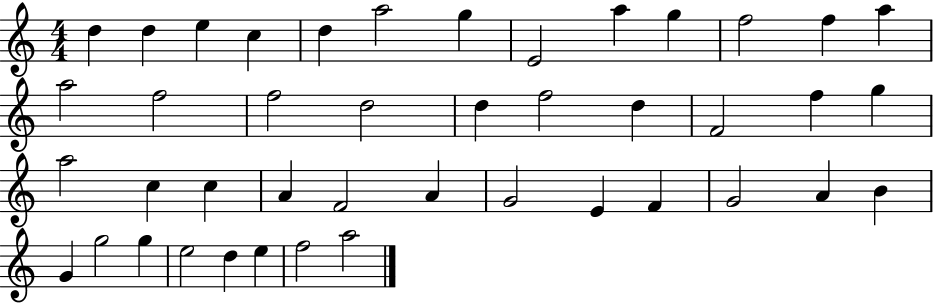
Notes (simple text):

D5/q D5/q E5/q C5/q D5/q A5/h G5/q E4/h A5/q G5/q F5/h F5/q A5/q A5/h F5/h F5/h D5/h D5/q F5/h D5/q F4/h F5/q G5/q A5/h C5/q C5/q A4/q F4/h A4/q G4/h E4/q F4/q G4/h A4/q B4/q G4/q G5/h G5/q E5/h D5/q E5/q F5/h A5/h